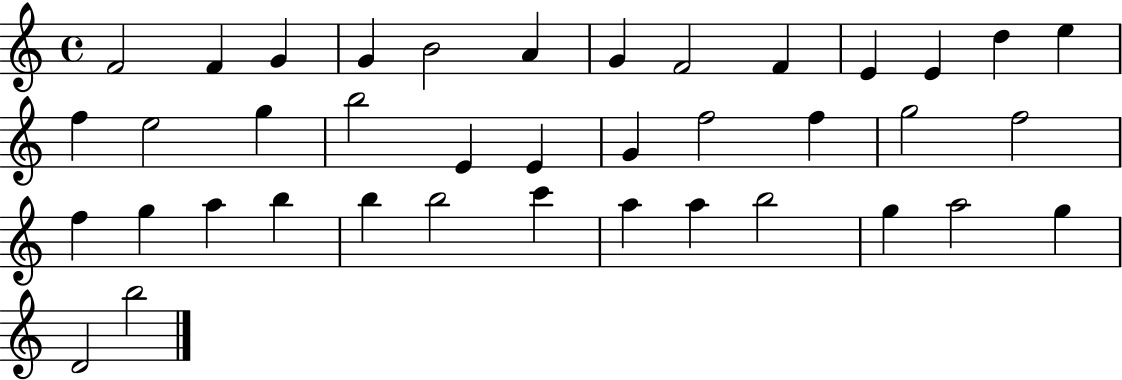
X:1
T:
M:C
L:1/8
K:C
F4 F2 G2 | G2 B4 A2 | G2 F4 F2 | E2 E2 d2 e2 |
f2 e4 g2 | b4 E2 E2 | G2 f4 f2 | g4 f4 |
f2 g2 a2 b2 | b2 b4 c'2 | a2 a2 b4 | g2 a4 g2 |
D4 b4 |]